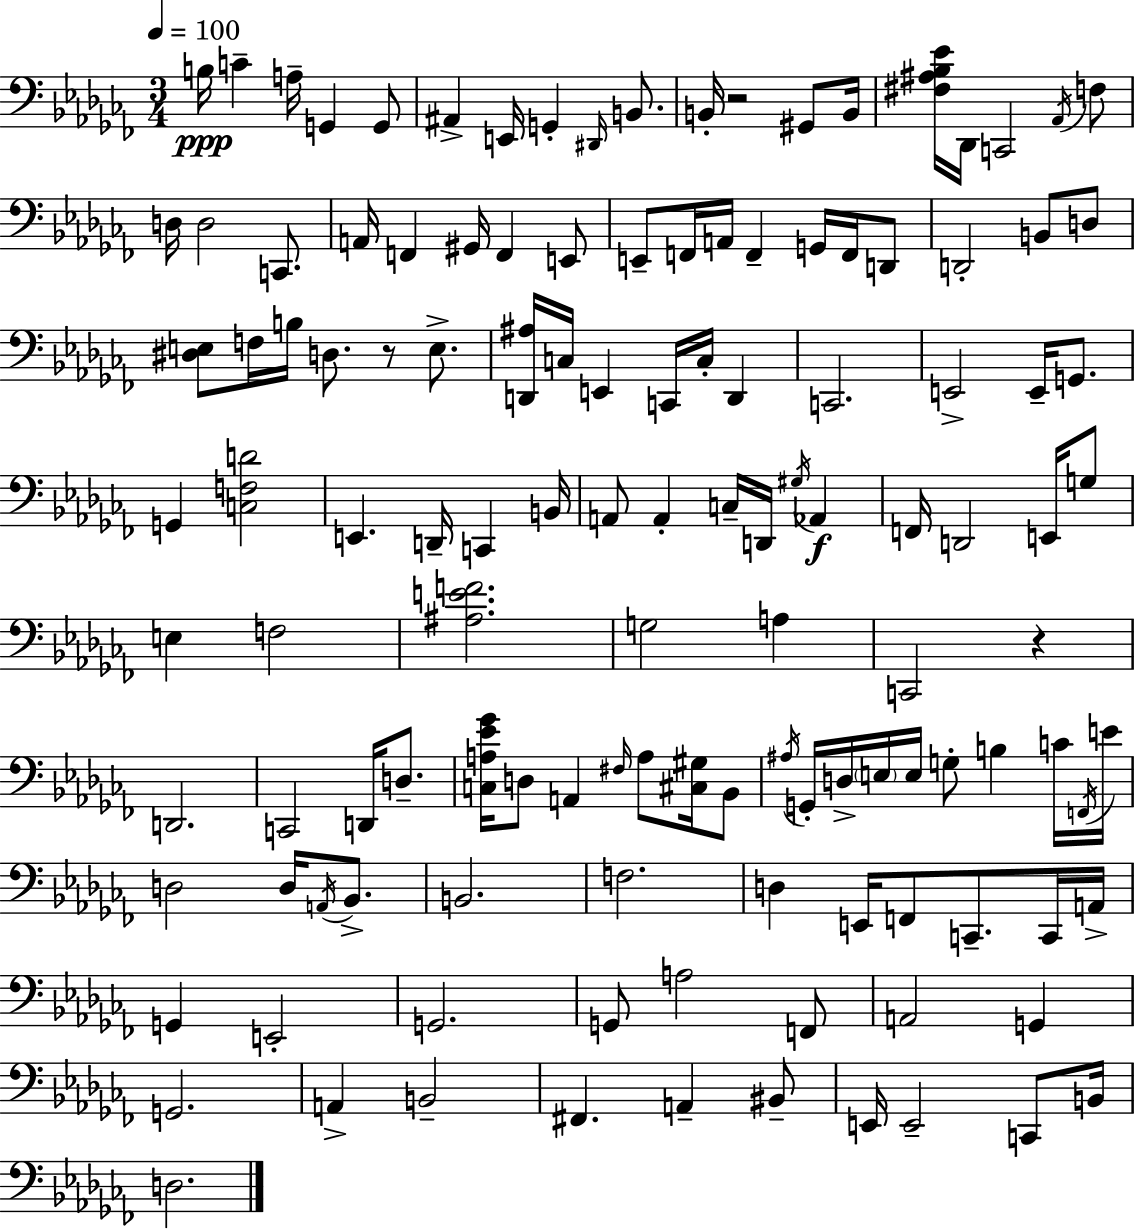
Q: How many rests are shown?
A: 3